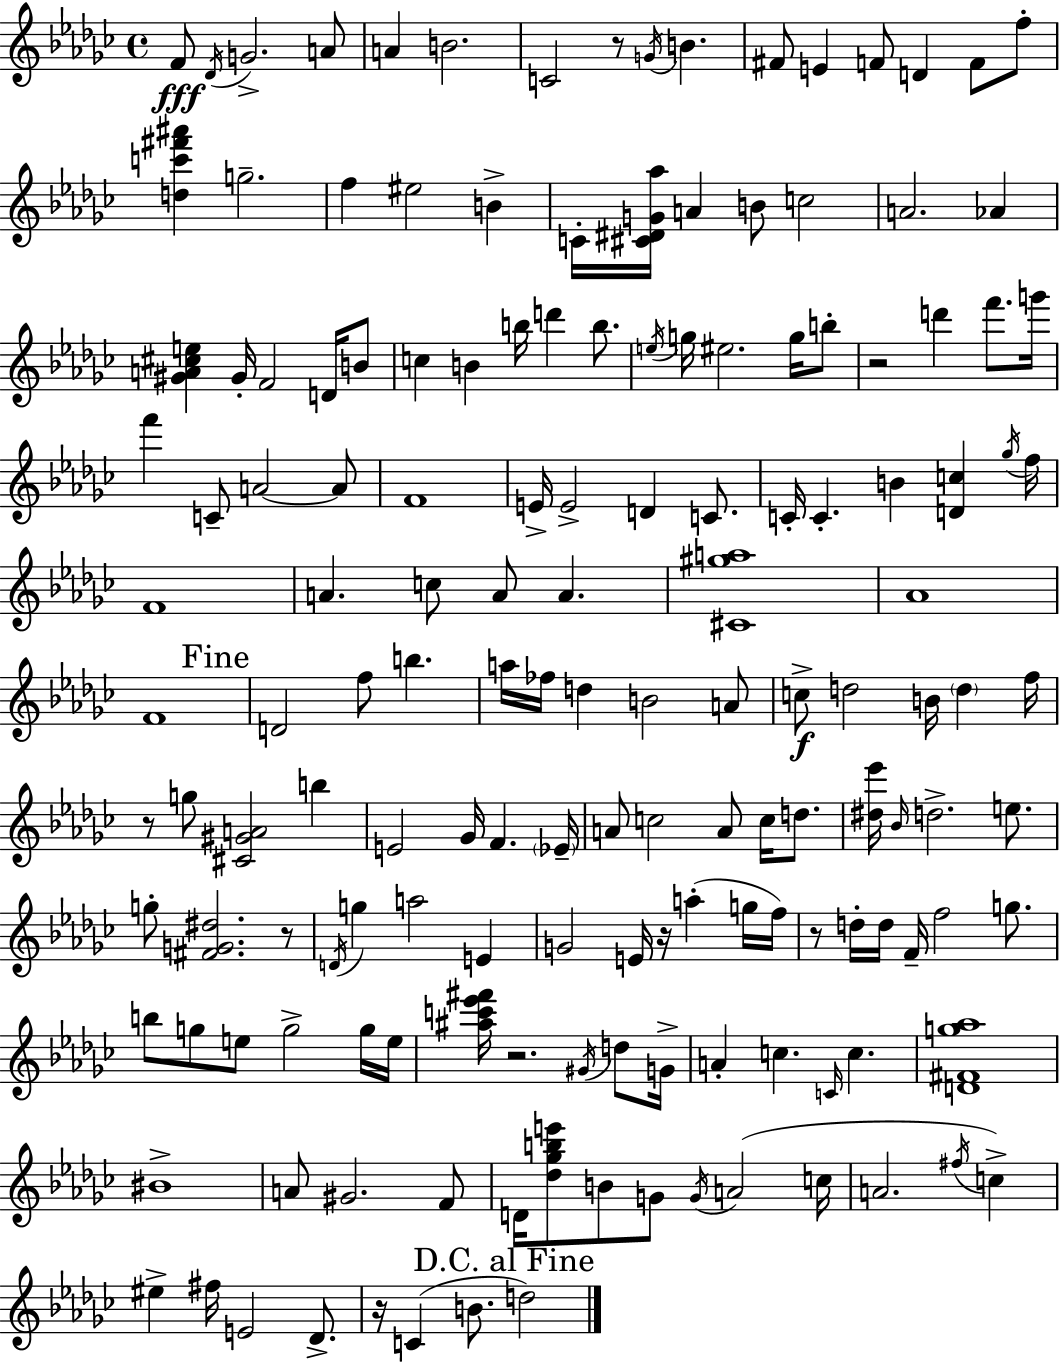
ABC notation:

X:1
T:
M:C
L:1/8
K:Ebm
!fff!F {/D/2} !accent!=G6 =A | =A2 =B6 | =C4 z {/=G/2} =B3 | ^F =E2 =F =D2 =F .=f |
[=d=c'^f'^a']2 !tenuto!=g6 | f2 ^e4 !accent!=B2 | .=C/2 [^C^D=Ga]/2 =A2 =B =c4 | =A6 _A2 |
[^G=A^c=e]2 .^G/2 F4 =D/2 =B | =c2 =B2 =b/2 =d'2 =b3/2 | {/=e/2} =g/2 ^e6 =g/2 .=b | z4 =d'2 f'3/2 =g'/2 |
f'2 !tenuto!=C =A4- =A | F8 | !accent!=E/2 !accent!=E4 =D2 =C3/2 | .=C/2 .=C3 =B2 [=D=c]2 {/g/2} f/2 |
F8 | =A3 =c =A =A3 | [^C^g=a]8 | A8 |
F8 "^Fine"| =D4 f =b3 | =a/2 _f/2 =d2 =B4 =A | !f!!accent!=c =d4 =B/2 =d2 f/2 |
z =g [^C^G=A]4 =b2 | =E4 G/2 F3 !tenuto!_E/2 | =A =c4 =A =c/2 =d3/2 | [^de']/2 {B/2} !accent!=d6 =e3/2 |
.=g [^F=G^d]6 z | {/=D/2} =g2 =a4 =E2 | =G4 =E/2 z/2 (.=a2 =g/2 f/2) | z .=d/2 =d/2 !tenuto!F/2 f4 =g3/2 |
=b =g =e !accent!=g4 =g/2 =e/2 | [^a=c'e'^f']/2 z6 {/^G/2} =d !accent!=G/2 | .=A2 =c3 {=C/2} =c3 | [=D^F=ga]8 |
!accent!^B8 | =A ^G6 F | =D/2 [_dg=b=e'] =B =G {/=G/2} (=A4 =c/2 | =A6 {/^f/2} !accent!=c2) |
!accent!^e2 ^f/2 =E4 !accent!D3/2 | z/2 (=C2 =B3/2 =d4) "^D.C. al Fine"|]